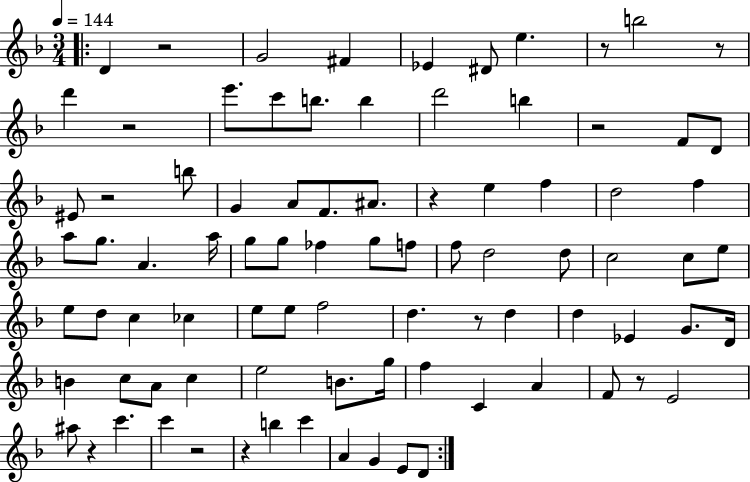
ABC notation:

X:1
T:
M:3/4
L:1/8
Q:1/4=144
K:F
|: D2 z4 | G4 ^F2 | _E2 ^D =e3 | z =b4 z |
d'2 z4 | e'3/2 c' =b3/2 =b2 | d'4 =b2 | z4 F D |
^E z4 =b | G2 A F3/2 ^A3/2 | z2 e2 f2 | d4 f2 |
a g3/2 A3 a/2 | g g _f2 g =f | f d4 d | c4 c e |
e d c2 _c2 | e e f4 | d3 z d2 | d2 _E2 G3/2 D/2 |
=B2 c A c2 | e4 =B3/2 g/2 | f2 C2 A2 | F z E4 |
^a z2 c'3 | c'2 z4 | z2 =b2 c'2 | A2 G2 E D :|